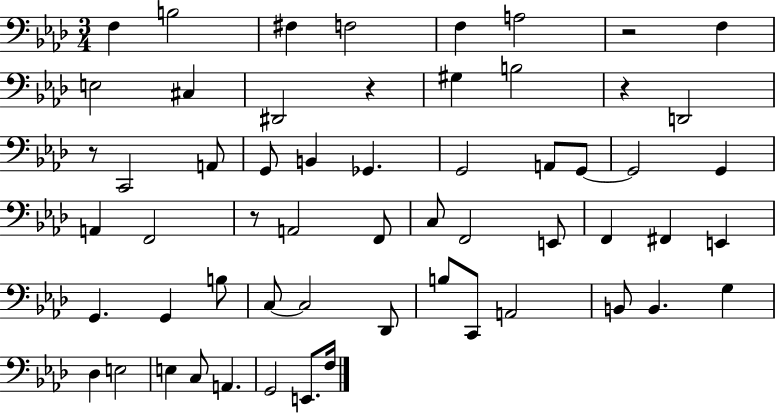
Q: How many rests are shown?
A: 5